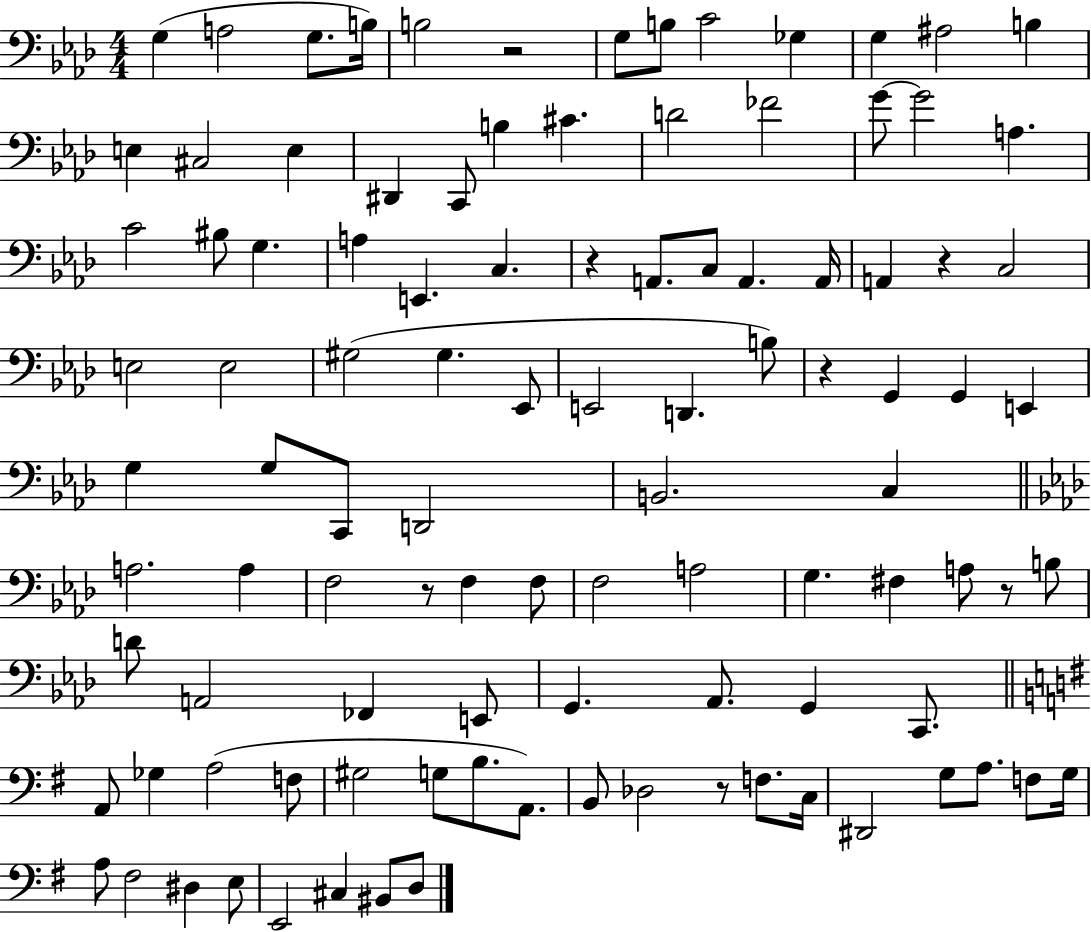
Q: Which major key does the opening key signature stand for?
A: Ab major